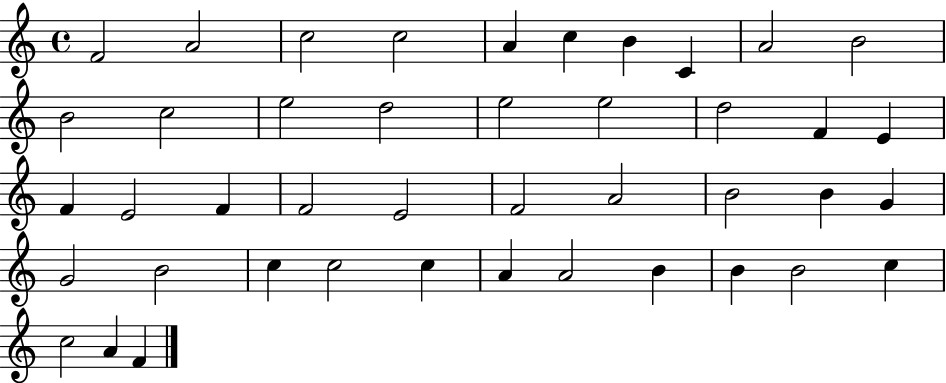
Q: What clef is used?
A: treble